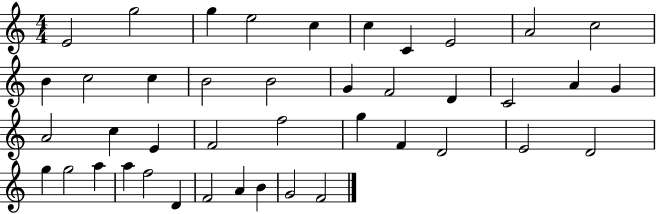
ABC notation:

X:1
T:
M:4/4
L:1/8
K:C
E4 g4 | g2 e4 c2 | c2 C2 E4 | A4 c4 |
B2 c4 c2 | B4 B4 | G2 F4 D2 | C4 A2 G2 |
A4 c2 E2 | F4 f4 | g2 F2 D4 | E4 D4 |
g2 g4 a2 | a2 f4 D2 | F4 A2 B2 | G4 F4 |]